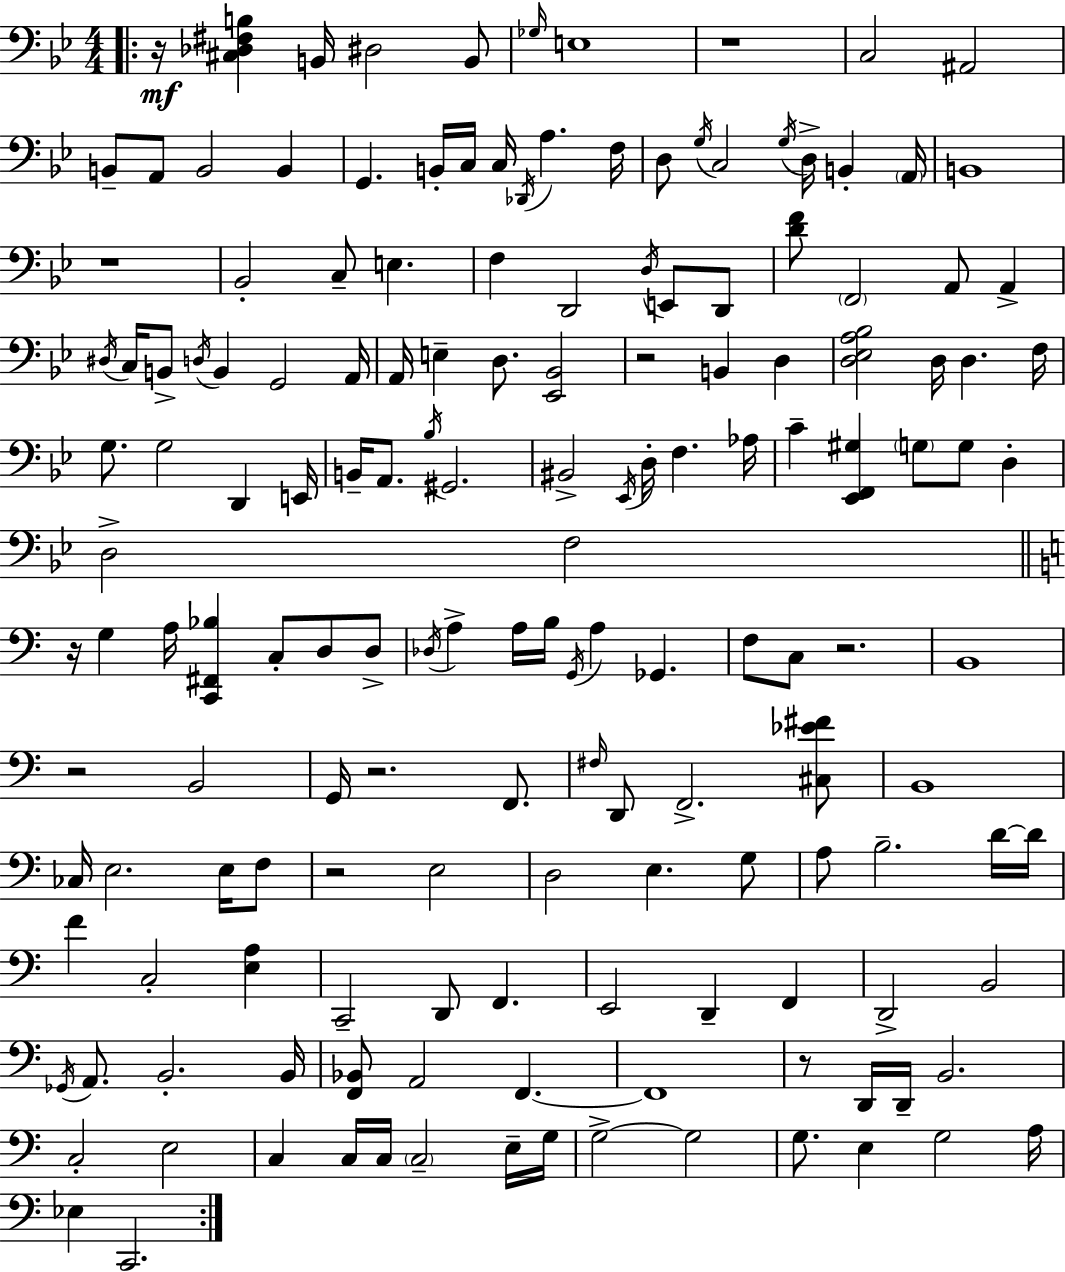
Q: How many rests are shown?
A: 10